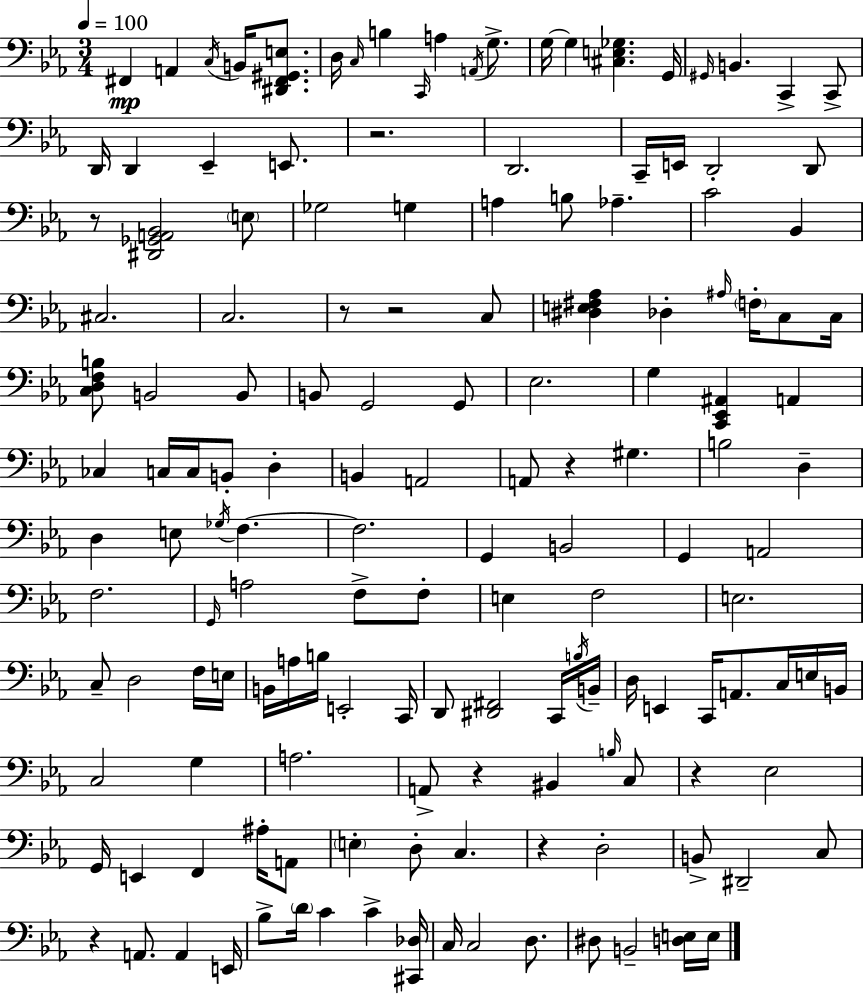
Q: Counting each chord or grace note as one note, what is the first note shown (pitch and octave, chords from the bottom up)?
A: F#2